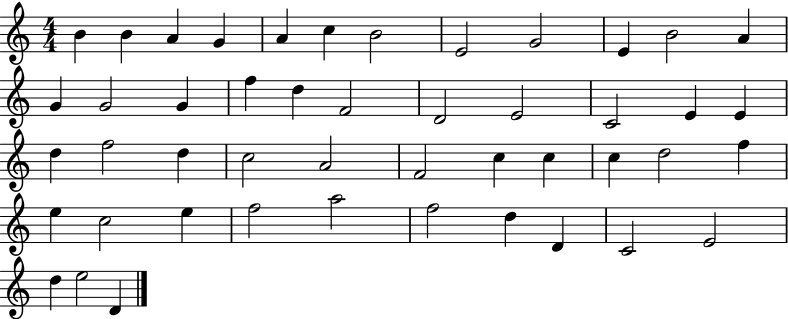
X:1
T:
M:4/4
L:1/8
K:C
B2 B2 A2 G2 | A2 c2 B4 | E4 G4 | E2 B4 A2 |
G2 G4 G2 | f2 d2 F4 | D4 E4 | C4 E2 E2 |
d2 f4 d2 | c4 A4 | F4 c2 c2 | c2 d4 f2 |
e2 c4 e2 | f4 a4 | f4 d2 D2 | C4 E4 |
d2 e4 D2 |]